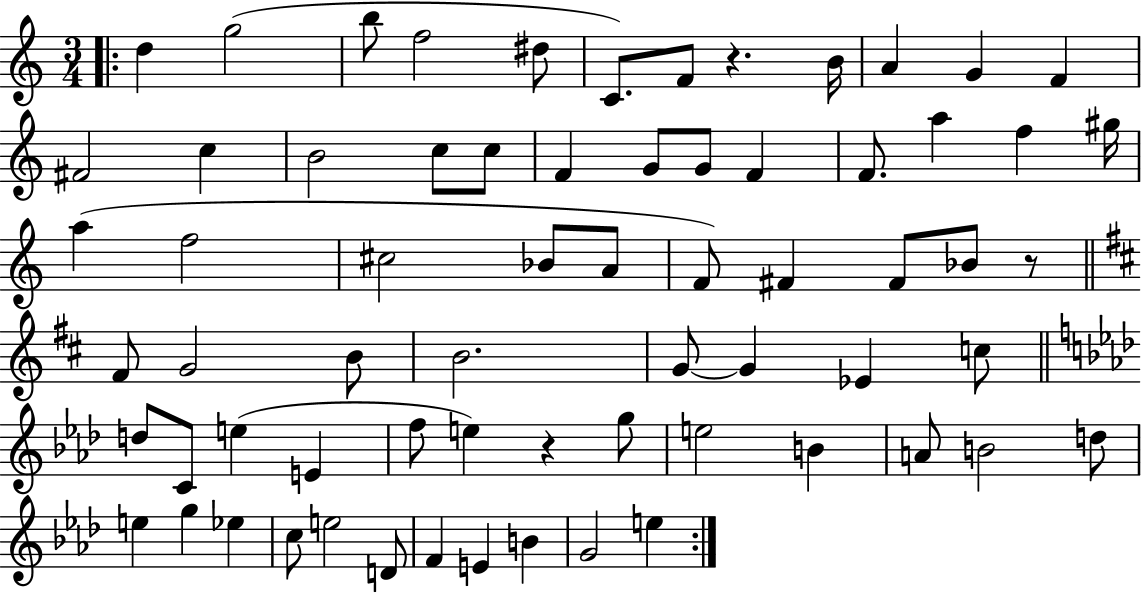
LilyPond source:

{
  \clef treble
  \numericTimeSignature
  \time 3/4
  \key c \major
  \repeat volta 2 { \bar ".|:" d''4 g''2( | b''8 f''2 dis''8 | c'8.) f'8 r4. b'16 | a'4 g'4 f'4 | \break fis'2 c''4 | b'2 c''8 c''8 | f'4 g'8 g'8 f'4 | f'8. a''4 f''4 gis''16 | \break a''4( f''2 | cis''2 bes'8 a'8 | f'8) fis'4 fis'8 bes'8 r8 | \bar "||" \break \key d \major fis'8 g'2 b'8 | b'2. | g'8~ g'4 ees'4 c''8 | \bar "||" \break \key f \minor d''8 c'8 e''4( e'4 | f''8 e''4) r4 g''8 | e''2 b'4 | a'8 b'2 d''8 | \break e''4 g''4 ees''4 | c''8 e''2 d'8 | f'4 e'4 b'4 | g'2 e''4 | \break }
}